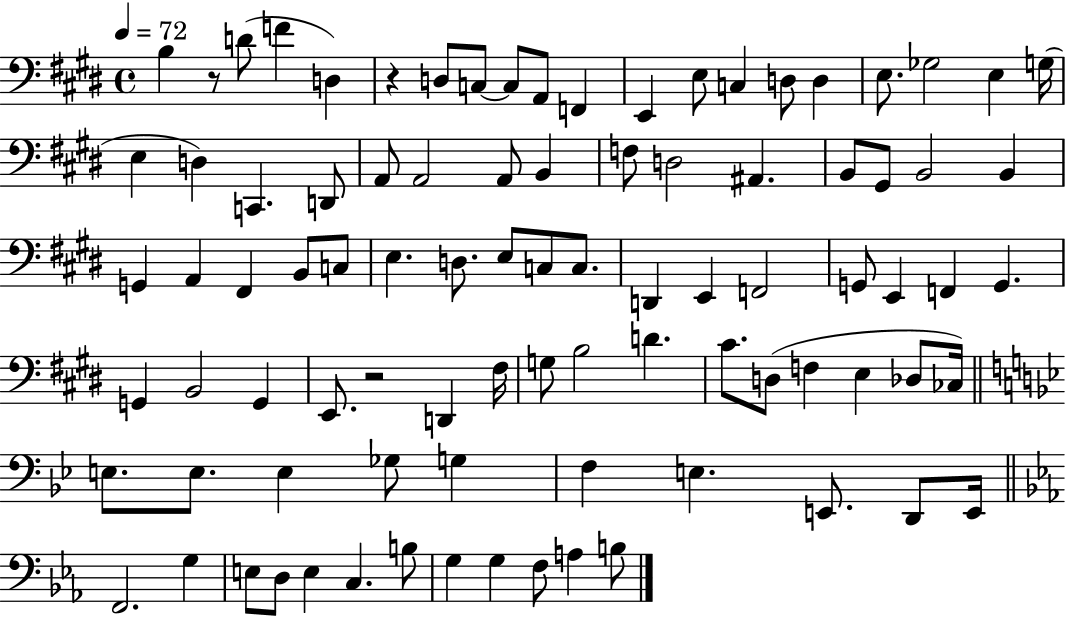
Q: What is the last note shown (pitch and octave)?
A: B3